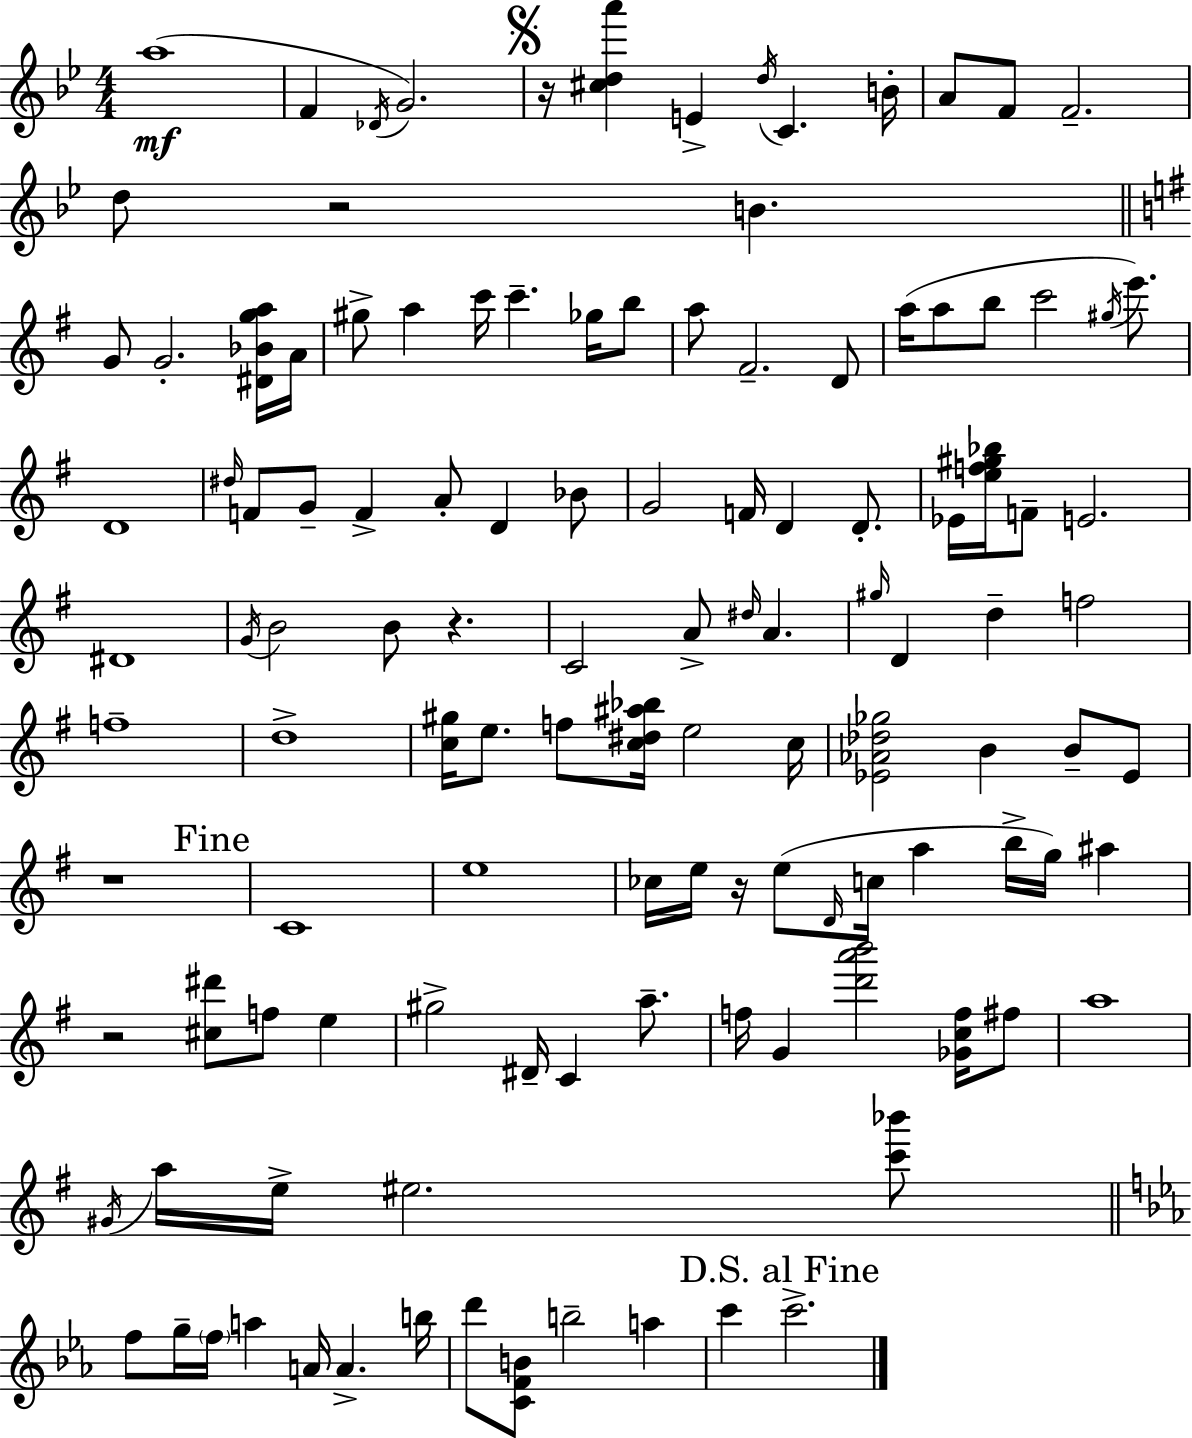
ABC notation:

X:1
T:
M:4/4
L:1/8
K:Bb
(!mf!a8 | F2 {/_D/2} G6) !segno!| z/2 [^cda']2 !accent!=E2 {/d/2} =C3 .=B/2 | A F !tenuto!F6 |
d z4 =B3 ||
K:G
G .G6 [^D_Bga]/2 A/2 | !accent!^g a2 c'/2 !tenuto!c'3 _g/2 b | a !tenuto!F6 D | (a/2 a b c'4 {/^g/2} e'3/2) |
D8 | {^d/2} =F !tenuto!G !accent!=F2 .A =D2 _B | G4 =F/2 D2 .D3/2 | _E/2 [=e=f^g_b]/2 !tenuto!=F =E6 |
^D8 | {/G/2} B4 B z3 | C4 !accent!A {^d/2} A3 | {^g/2} D2 !tenuto!d2 =f4 |
!tenuto!=f8 | !accent!d8 | [c^g]/2 e3/2 =f [c^d^a_b]/2 e4 c/2 | [_E_A_d_g]4 B2 !tenuto!B _E |
z8 "^Fine"| C8 | e8 | _c/2 e/2 z/2 (e {D/2} =c/2 a2 !accent!b/2 g/2) ^a2 |
z4 [^c^d'] =f e2 | !accent!^g4 !tenuto!^D/2 C2 !tenuto!a3/2 | =f/2 G2 [d'a'b']4 [_Gc=f]/2 ^f | a8 |
{/^G/2} a/2 !accent!e/2 ^e6 [c'_b'] ||
K:Eb
f !tenuto!g/2 f/2 =a2 =A/2 !accent!=A3 =b/2 | d' [CF=B] !tenuto!=b4 =a2 | c'2 !accent!c'6 "^D.S. al Fine"|]